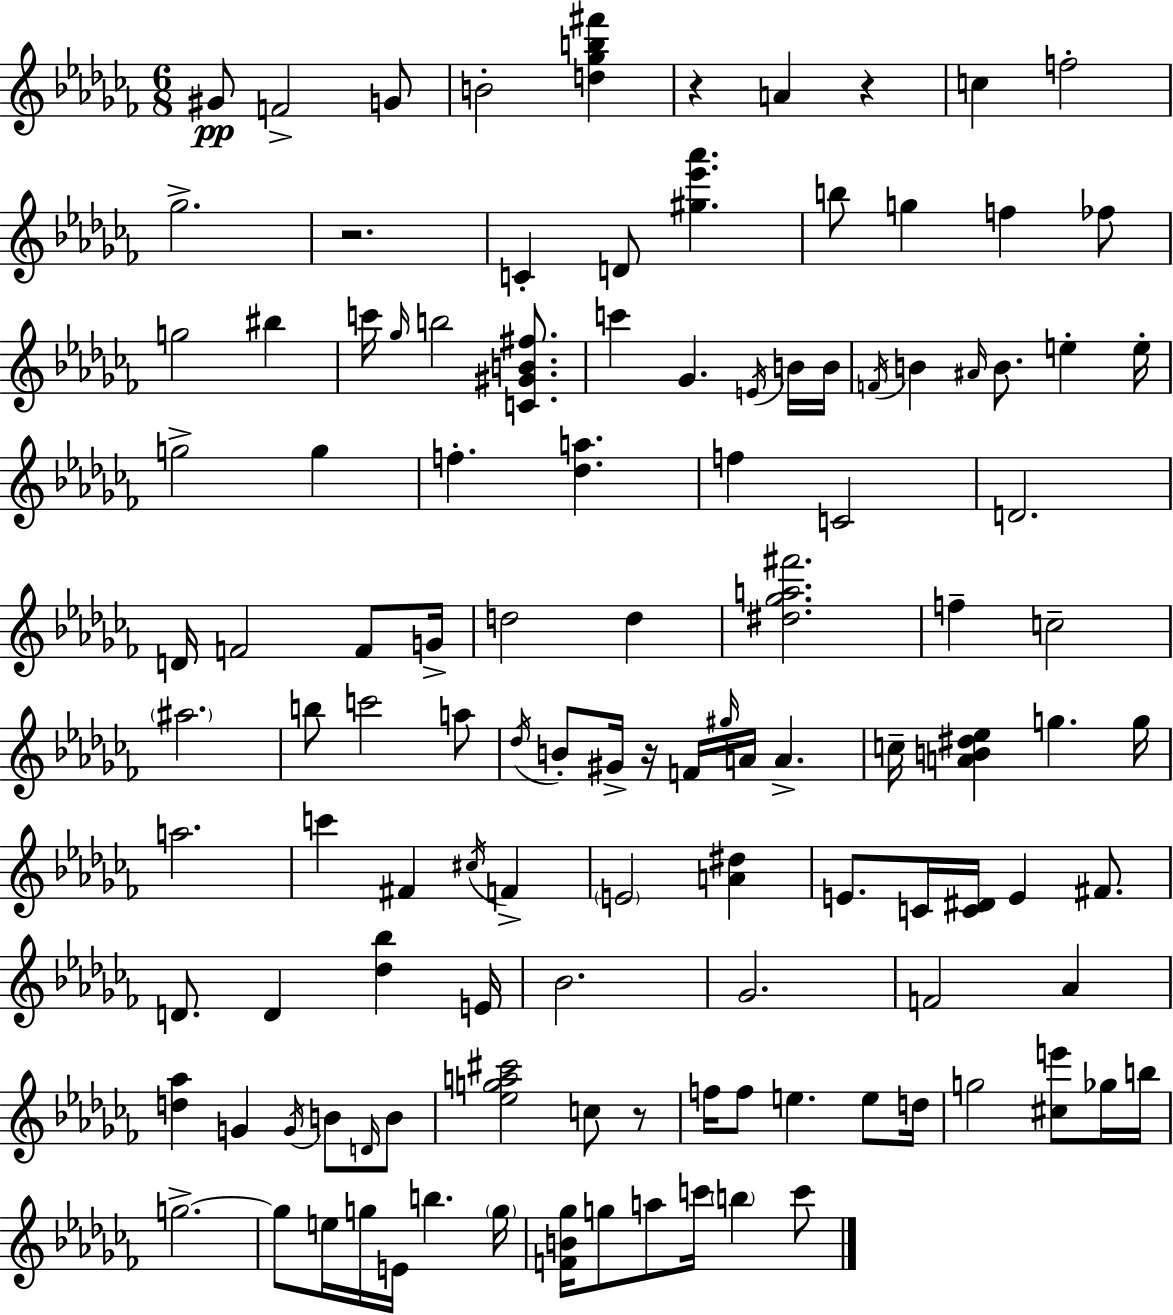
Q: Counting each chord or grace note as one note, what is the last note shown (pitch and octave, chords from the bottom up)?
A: C6